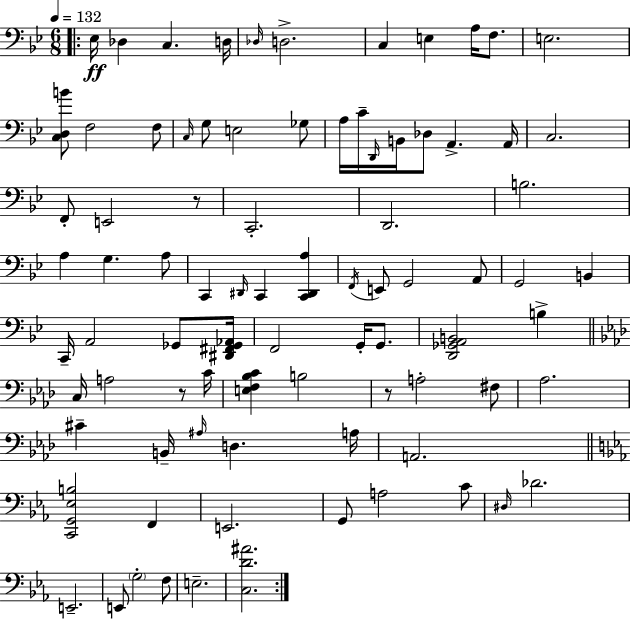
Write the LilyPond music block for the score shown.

{
  \clef bass
  \numericTimeSignature
  \time 6/8
  \key bes \major
  \tempo 4 = 132
  \repeat volta 2 { \bar ".|:" ees16\ff des4 c4. d16 | \grace { des16 } d2.-> | c4 e4 a16 f8. | e2. | \break <c d b'>8 f2 f8 | \grace { c16 } g8 e2 ges8 | a16 c'16-- \grace { d,16 } b,16 des8 a,4.-> a,16 | c2. | \break f,8-. e,2 r8 | c,2.-. | d,2. | b2. | \break a4 g4. a8 | c,4 \grace { dis,16 } c,4 <c, dis, a>4 | \acciaccatura { f,16 } e,8 g,2 a,8 | g,2 b,4 | \break c,16-- a,2 ges,8 <dis, fis, ges, aes,>16 | f,2 g,16-. g,8. | <d, ges, a, b,>2 b4-> | \bar "||" \break \key aes \major c16 a2 r8 c'16 | <e f bes c'>4 b2 | r8 a2-. fis8 | aes2. | \break cis'4-- b,16-- \grace { ais16 } d4. a16 | a,2. | \bar "||" \break \key ees \major <c, g, ees b>2 f,4 | e,2. | g,8 a2 c'8 | \grace { dis16 } des'2. | \break e,2.-- | e,8 \parenthesize g2-. f8 | e2.-- | <c d' ais'>2. | \break }
}